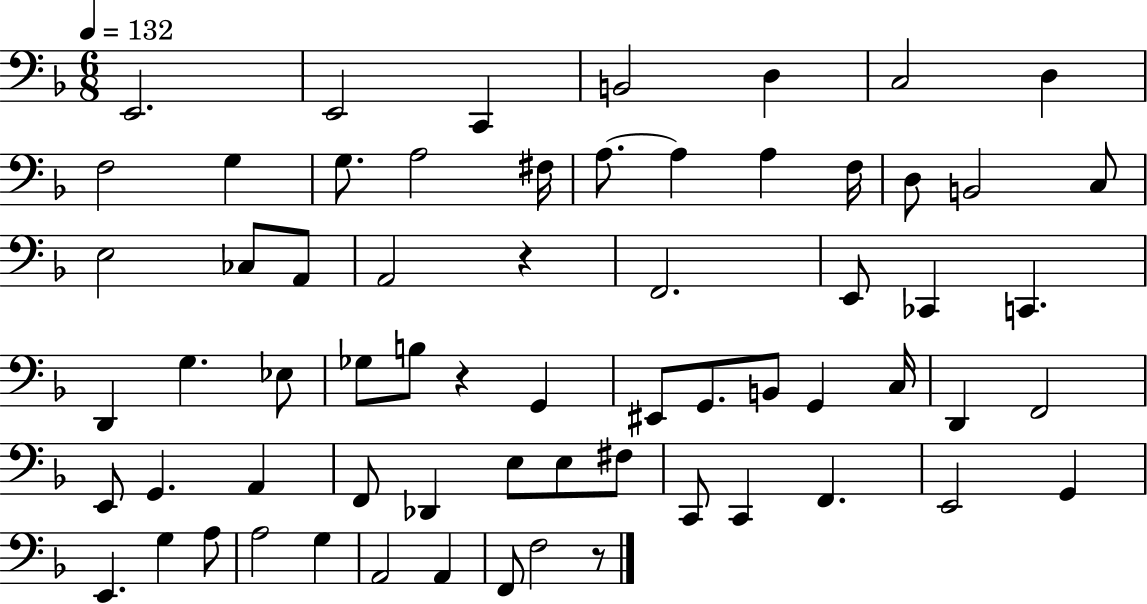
X:1
T:
M:6/8
L:1/8
Q:1/4=132
K:F clef=bass
E,,6 | E,,4 C,,2 | =B,,4 D,2 | C,4 D,2 |
F,4 G,2 | G,3/2 A,4 ^F,/2 | A,3/2- A,2 A,2 F,/2 | D, =B,,4 C, |
E,4 _C, A,, | A,,4 z2 | F,,6 | E,, _C,,2 =C,,3 |
D,,2 G,3 _E, | _G, =B, z2 =G,,2 | ^E,, G,,3/2 =B,, G,,2 C,/2 | D,,2 F,,4 |
E,, G,,3 A,,2 | F,, _D,,2 E, E, ^F, | C,, C,,2 F,,3 | E,,4 G,,2 |
E,,3 G,2 A, | A,4 G,2 | A,,4 A,,2 | F,, F,4 z |]